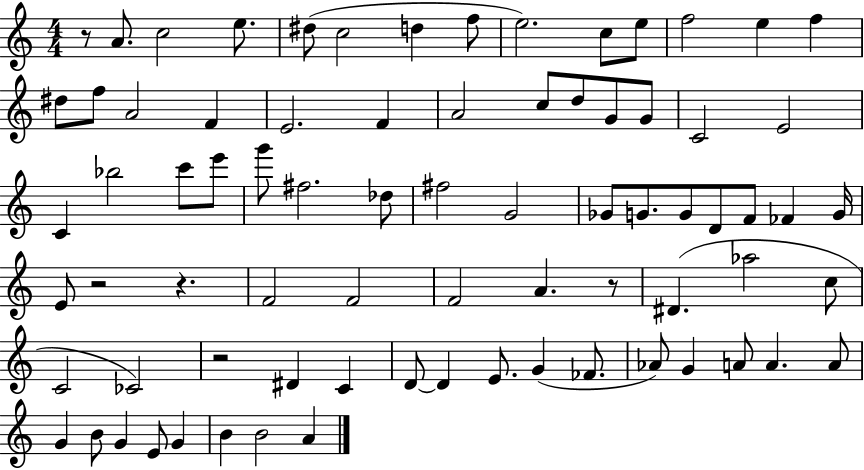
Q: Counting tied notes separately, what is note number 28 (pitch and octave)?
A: Bb5